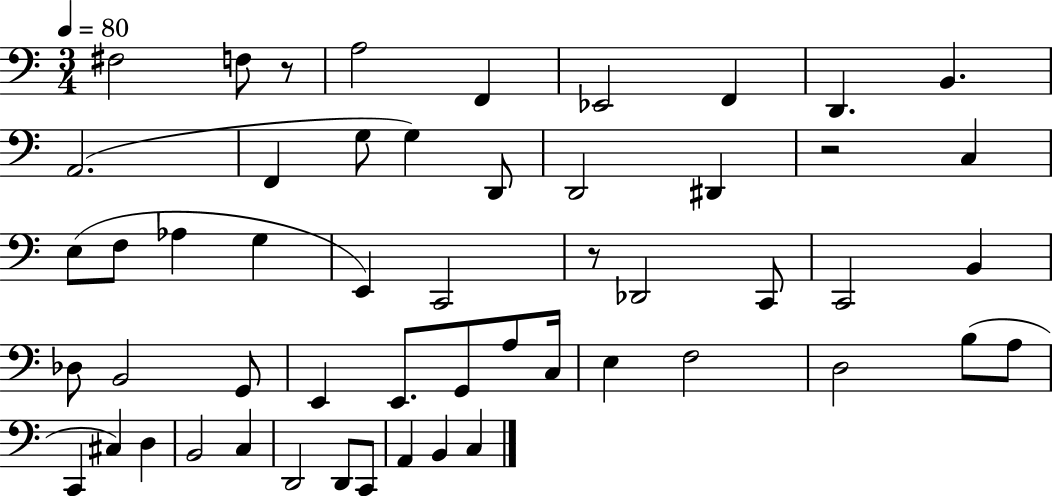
{
  \clef bass
  \numericTimeSignature
  \time 3/4
  \key c \major
  \tempo 4 = 80
  fis2 f8 r8 | a2 f,4 | ees,2 f,4 | d,4. b,4. | \break a,2.( | f,4 g8 g4) d,8 | d,2 dis,4 | r2 c4 | \break e8( f8 aes4 g4 | e,4) c,2 | r8 des,2 c,8 | c,2 b,4 | \break des8 b,2 g,8 | e,4 e,8. g,8 a8 c16 | e4 f2 | d2 b8( a8 | \break c,4 cis4) d4 | b,2 c4 | d,2 d,8 c,8 | a,4 b,4 c4 | \break \bar "|."
}